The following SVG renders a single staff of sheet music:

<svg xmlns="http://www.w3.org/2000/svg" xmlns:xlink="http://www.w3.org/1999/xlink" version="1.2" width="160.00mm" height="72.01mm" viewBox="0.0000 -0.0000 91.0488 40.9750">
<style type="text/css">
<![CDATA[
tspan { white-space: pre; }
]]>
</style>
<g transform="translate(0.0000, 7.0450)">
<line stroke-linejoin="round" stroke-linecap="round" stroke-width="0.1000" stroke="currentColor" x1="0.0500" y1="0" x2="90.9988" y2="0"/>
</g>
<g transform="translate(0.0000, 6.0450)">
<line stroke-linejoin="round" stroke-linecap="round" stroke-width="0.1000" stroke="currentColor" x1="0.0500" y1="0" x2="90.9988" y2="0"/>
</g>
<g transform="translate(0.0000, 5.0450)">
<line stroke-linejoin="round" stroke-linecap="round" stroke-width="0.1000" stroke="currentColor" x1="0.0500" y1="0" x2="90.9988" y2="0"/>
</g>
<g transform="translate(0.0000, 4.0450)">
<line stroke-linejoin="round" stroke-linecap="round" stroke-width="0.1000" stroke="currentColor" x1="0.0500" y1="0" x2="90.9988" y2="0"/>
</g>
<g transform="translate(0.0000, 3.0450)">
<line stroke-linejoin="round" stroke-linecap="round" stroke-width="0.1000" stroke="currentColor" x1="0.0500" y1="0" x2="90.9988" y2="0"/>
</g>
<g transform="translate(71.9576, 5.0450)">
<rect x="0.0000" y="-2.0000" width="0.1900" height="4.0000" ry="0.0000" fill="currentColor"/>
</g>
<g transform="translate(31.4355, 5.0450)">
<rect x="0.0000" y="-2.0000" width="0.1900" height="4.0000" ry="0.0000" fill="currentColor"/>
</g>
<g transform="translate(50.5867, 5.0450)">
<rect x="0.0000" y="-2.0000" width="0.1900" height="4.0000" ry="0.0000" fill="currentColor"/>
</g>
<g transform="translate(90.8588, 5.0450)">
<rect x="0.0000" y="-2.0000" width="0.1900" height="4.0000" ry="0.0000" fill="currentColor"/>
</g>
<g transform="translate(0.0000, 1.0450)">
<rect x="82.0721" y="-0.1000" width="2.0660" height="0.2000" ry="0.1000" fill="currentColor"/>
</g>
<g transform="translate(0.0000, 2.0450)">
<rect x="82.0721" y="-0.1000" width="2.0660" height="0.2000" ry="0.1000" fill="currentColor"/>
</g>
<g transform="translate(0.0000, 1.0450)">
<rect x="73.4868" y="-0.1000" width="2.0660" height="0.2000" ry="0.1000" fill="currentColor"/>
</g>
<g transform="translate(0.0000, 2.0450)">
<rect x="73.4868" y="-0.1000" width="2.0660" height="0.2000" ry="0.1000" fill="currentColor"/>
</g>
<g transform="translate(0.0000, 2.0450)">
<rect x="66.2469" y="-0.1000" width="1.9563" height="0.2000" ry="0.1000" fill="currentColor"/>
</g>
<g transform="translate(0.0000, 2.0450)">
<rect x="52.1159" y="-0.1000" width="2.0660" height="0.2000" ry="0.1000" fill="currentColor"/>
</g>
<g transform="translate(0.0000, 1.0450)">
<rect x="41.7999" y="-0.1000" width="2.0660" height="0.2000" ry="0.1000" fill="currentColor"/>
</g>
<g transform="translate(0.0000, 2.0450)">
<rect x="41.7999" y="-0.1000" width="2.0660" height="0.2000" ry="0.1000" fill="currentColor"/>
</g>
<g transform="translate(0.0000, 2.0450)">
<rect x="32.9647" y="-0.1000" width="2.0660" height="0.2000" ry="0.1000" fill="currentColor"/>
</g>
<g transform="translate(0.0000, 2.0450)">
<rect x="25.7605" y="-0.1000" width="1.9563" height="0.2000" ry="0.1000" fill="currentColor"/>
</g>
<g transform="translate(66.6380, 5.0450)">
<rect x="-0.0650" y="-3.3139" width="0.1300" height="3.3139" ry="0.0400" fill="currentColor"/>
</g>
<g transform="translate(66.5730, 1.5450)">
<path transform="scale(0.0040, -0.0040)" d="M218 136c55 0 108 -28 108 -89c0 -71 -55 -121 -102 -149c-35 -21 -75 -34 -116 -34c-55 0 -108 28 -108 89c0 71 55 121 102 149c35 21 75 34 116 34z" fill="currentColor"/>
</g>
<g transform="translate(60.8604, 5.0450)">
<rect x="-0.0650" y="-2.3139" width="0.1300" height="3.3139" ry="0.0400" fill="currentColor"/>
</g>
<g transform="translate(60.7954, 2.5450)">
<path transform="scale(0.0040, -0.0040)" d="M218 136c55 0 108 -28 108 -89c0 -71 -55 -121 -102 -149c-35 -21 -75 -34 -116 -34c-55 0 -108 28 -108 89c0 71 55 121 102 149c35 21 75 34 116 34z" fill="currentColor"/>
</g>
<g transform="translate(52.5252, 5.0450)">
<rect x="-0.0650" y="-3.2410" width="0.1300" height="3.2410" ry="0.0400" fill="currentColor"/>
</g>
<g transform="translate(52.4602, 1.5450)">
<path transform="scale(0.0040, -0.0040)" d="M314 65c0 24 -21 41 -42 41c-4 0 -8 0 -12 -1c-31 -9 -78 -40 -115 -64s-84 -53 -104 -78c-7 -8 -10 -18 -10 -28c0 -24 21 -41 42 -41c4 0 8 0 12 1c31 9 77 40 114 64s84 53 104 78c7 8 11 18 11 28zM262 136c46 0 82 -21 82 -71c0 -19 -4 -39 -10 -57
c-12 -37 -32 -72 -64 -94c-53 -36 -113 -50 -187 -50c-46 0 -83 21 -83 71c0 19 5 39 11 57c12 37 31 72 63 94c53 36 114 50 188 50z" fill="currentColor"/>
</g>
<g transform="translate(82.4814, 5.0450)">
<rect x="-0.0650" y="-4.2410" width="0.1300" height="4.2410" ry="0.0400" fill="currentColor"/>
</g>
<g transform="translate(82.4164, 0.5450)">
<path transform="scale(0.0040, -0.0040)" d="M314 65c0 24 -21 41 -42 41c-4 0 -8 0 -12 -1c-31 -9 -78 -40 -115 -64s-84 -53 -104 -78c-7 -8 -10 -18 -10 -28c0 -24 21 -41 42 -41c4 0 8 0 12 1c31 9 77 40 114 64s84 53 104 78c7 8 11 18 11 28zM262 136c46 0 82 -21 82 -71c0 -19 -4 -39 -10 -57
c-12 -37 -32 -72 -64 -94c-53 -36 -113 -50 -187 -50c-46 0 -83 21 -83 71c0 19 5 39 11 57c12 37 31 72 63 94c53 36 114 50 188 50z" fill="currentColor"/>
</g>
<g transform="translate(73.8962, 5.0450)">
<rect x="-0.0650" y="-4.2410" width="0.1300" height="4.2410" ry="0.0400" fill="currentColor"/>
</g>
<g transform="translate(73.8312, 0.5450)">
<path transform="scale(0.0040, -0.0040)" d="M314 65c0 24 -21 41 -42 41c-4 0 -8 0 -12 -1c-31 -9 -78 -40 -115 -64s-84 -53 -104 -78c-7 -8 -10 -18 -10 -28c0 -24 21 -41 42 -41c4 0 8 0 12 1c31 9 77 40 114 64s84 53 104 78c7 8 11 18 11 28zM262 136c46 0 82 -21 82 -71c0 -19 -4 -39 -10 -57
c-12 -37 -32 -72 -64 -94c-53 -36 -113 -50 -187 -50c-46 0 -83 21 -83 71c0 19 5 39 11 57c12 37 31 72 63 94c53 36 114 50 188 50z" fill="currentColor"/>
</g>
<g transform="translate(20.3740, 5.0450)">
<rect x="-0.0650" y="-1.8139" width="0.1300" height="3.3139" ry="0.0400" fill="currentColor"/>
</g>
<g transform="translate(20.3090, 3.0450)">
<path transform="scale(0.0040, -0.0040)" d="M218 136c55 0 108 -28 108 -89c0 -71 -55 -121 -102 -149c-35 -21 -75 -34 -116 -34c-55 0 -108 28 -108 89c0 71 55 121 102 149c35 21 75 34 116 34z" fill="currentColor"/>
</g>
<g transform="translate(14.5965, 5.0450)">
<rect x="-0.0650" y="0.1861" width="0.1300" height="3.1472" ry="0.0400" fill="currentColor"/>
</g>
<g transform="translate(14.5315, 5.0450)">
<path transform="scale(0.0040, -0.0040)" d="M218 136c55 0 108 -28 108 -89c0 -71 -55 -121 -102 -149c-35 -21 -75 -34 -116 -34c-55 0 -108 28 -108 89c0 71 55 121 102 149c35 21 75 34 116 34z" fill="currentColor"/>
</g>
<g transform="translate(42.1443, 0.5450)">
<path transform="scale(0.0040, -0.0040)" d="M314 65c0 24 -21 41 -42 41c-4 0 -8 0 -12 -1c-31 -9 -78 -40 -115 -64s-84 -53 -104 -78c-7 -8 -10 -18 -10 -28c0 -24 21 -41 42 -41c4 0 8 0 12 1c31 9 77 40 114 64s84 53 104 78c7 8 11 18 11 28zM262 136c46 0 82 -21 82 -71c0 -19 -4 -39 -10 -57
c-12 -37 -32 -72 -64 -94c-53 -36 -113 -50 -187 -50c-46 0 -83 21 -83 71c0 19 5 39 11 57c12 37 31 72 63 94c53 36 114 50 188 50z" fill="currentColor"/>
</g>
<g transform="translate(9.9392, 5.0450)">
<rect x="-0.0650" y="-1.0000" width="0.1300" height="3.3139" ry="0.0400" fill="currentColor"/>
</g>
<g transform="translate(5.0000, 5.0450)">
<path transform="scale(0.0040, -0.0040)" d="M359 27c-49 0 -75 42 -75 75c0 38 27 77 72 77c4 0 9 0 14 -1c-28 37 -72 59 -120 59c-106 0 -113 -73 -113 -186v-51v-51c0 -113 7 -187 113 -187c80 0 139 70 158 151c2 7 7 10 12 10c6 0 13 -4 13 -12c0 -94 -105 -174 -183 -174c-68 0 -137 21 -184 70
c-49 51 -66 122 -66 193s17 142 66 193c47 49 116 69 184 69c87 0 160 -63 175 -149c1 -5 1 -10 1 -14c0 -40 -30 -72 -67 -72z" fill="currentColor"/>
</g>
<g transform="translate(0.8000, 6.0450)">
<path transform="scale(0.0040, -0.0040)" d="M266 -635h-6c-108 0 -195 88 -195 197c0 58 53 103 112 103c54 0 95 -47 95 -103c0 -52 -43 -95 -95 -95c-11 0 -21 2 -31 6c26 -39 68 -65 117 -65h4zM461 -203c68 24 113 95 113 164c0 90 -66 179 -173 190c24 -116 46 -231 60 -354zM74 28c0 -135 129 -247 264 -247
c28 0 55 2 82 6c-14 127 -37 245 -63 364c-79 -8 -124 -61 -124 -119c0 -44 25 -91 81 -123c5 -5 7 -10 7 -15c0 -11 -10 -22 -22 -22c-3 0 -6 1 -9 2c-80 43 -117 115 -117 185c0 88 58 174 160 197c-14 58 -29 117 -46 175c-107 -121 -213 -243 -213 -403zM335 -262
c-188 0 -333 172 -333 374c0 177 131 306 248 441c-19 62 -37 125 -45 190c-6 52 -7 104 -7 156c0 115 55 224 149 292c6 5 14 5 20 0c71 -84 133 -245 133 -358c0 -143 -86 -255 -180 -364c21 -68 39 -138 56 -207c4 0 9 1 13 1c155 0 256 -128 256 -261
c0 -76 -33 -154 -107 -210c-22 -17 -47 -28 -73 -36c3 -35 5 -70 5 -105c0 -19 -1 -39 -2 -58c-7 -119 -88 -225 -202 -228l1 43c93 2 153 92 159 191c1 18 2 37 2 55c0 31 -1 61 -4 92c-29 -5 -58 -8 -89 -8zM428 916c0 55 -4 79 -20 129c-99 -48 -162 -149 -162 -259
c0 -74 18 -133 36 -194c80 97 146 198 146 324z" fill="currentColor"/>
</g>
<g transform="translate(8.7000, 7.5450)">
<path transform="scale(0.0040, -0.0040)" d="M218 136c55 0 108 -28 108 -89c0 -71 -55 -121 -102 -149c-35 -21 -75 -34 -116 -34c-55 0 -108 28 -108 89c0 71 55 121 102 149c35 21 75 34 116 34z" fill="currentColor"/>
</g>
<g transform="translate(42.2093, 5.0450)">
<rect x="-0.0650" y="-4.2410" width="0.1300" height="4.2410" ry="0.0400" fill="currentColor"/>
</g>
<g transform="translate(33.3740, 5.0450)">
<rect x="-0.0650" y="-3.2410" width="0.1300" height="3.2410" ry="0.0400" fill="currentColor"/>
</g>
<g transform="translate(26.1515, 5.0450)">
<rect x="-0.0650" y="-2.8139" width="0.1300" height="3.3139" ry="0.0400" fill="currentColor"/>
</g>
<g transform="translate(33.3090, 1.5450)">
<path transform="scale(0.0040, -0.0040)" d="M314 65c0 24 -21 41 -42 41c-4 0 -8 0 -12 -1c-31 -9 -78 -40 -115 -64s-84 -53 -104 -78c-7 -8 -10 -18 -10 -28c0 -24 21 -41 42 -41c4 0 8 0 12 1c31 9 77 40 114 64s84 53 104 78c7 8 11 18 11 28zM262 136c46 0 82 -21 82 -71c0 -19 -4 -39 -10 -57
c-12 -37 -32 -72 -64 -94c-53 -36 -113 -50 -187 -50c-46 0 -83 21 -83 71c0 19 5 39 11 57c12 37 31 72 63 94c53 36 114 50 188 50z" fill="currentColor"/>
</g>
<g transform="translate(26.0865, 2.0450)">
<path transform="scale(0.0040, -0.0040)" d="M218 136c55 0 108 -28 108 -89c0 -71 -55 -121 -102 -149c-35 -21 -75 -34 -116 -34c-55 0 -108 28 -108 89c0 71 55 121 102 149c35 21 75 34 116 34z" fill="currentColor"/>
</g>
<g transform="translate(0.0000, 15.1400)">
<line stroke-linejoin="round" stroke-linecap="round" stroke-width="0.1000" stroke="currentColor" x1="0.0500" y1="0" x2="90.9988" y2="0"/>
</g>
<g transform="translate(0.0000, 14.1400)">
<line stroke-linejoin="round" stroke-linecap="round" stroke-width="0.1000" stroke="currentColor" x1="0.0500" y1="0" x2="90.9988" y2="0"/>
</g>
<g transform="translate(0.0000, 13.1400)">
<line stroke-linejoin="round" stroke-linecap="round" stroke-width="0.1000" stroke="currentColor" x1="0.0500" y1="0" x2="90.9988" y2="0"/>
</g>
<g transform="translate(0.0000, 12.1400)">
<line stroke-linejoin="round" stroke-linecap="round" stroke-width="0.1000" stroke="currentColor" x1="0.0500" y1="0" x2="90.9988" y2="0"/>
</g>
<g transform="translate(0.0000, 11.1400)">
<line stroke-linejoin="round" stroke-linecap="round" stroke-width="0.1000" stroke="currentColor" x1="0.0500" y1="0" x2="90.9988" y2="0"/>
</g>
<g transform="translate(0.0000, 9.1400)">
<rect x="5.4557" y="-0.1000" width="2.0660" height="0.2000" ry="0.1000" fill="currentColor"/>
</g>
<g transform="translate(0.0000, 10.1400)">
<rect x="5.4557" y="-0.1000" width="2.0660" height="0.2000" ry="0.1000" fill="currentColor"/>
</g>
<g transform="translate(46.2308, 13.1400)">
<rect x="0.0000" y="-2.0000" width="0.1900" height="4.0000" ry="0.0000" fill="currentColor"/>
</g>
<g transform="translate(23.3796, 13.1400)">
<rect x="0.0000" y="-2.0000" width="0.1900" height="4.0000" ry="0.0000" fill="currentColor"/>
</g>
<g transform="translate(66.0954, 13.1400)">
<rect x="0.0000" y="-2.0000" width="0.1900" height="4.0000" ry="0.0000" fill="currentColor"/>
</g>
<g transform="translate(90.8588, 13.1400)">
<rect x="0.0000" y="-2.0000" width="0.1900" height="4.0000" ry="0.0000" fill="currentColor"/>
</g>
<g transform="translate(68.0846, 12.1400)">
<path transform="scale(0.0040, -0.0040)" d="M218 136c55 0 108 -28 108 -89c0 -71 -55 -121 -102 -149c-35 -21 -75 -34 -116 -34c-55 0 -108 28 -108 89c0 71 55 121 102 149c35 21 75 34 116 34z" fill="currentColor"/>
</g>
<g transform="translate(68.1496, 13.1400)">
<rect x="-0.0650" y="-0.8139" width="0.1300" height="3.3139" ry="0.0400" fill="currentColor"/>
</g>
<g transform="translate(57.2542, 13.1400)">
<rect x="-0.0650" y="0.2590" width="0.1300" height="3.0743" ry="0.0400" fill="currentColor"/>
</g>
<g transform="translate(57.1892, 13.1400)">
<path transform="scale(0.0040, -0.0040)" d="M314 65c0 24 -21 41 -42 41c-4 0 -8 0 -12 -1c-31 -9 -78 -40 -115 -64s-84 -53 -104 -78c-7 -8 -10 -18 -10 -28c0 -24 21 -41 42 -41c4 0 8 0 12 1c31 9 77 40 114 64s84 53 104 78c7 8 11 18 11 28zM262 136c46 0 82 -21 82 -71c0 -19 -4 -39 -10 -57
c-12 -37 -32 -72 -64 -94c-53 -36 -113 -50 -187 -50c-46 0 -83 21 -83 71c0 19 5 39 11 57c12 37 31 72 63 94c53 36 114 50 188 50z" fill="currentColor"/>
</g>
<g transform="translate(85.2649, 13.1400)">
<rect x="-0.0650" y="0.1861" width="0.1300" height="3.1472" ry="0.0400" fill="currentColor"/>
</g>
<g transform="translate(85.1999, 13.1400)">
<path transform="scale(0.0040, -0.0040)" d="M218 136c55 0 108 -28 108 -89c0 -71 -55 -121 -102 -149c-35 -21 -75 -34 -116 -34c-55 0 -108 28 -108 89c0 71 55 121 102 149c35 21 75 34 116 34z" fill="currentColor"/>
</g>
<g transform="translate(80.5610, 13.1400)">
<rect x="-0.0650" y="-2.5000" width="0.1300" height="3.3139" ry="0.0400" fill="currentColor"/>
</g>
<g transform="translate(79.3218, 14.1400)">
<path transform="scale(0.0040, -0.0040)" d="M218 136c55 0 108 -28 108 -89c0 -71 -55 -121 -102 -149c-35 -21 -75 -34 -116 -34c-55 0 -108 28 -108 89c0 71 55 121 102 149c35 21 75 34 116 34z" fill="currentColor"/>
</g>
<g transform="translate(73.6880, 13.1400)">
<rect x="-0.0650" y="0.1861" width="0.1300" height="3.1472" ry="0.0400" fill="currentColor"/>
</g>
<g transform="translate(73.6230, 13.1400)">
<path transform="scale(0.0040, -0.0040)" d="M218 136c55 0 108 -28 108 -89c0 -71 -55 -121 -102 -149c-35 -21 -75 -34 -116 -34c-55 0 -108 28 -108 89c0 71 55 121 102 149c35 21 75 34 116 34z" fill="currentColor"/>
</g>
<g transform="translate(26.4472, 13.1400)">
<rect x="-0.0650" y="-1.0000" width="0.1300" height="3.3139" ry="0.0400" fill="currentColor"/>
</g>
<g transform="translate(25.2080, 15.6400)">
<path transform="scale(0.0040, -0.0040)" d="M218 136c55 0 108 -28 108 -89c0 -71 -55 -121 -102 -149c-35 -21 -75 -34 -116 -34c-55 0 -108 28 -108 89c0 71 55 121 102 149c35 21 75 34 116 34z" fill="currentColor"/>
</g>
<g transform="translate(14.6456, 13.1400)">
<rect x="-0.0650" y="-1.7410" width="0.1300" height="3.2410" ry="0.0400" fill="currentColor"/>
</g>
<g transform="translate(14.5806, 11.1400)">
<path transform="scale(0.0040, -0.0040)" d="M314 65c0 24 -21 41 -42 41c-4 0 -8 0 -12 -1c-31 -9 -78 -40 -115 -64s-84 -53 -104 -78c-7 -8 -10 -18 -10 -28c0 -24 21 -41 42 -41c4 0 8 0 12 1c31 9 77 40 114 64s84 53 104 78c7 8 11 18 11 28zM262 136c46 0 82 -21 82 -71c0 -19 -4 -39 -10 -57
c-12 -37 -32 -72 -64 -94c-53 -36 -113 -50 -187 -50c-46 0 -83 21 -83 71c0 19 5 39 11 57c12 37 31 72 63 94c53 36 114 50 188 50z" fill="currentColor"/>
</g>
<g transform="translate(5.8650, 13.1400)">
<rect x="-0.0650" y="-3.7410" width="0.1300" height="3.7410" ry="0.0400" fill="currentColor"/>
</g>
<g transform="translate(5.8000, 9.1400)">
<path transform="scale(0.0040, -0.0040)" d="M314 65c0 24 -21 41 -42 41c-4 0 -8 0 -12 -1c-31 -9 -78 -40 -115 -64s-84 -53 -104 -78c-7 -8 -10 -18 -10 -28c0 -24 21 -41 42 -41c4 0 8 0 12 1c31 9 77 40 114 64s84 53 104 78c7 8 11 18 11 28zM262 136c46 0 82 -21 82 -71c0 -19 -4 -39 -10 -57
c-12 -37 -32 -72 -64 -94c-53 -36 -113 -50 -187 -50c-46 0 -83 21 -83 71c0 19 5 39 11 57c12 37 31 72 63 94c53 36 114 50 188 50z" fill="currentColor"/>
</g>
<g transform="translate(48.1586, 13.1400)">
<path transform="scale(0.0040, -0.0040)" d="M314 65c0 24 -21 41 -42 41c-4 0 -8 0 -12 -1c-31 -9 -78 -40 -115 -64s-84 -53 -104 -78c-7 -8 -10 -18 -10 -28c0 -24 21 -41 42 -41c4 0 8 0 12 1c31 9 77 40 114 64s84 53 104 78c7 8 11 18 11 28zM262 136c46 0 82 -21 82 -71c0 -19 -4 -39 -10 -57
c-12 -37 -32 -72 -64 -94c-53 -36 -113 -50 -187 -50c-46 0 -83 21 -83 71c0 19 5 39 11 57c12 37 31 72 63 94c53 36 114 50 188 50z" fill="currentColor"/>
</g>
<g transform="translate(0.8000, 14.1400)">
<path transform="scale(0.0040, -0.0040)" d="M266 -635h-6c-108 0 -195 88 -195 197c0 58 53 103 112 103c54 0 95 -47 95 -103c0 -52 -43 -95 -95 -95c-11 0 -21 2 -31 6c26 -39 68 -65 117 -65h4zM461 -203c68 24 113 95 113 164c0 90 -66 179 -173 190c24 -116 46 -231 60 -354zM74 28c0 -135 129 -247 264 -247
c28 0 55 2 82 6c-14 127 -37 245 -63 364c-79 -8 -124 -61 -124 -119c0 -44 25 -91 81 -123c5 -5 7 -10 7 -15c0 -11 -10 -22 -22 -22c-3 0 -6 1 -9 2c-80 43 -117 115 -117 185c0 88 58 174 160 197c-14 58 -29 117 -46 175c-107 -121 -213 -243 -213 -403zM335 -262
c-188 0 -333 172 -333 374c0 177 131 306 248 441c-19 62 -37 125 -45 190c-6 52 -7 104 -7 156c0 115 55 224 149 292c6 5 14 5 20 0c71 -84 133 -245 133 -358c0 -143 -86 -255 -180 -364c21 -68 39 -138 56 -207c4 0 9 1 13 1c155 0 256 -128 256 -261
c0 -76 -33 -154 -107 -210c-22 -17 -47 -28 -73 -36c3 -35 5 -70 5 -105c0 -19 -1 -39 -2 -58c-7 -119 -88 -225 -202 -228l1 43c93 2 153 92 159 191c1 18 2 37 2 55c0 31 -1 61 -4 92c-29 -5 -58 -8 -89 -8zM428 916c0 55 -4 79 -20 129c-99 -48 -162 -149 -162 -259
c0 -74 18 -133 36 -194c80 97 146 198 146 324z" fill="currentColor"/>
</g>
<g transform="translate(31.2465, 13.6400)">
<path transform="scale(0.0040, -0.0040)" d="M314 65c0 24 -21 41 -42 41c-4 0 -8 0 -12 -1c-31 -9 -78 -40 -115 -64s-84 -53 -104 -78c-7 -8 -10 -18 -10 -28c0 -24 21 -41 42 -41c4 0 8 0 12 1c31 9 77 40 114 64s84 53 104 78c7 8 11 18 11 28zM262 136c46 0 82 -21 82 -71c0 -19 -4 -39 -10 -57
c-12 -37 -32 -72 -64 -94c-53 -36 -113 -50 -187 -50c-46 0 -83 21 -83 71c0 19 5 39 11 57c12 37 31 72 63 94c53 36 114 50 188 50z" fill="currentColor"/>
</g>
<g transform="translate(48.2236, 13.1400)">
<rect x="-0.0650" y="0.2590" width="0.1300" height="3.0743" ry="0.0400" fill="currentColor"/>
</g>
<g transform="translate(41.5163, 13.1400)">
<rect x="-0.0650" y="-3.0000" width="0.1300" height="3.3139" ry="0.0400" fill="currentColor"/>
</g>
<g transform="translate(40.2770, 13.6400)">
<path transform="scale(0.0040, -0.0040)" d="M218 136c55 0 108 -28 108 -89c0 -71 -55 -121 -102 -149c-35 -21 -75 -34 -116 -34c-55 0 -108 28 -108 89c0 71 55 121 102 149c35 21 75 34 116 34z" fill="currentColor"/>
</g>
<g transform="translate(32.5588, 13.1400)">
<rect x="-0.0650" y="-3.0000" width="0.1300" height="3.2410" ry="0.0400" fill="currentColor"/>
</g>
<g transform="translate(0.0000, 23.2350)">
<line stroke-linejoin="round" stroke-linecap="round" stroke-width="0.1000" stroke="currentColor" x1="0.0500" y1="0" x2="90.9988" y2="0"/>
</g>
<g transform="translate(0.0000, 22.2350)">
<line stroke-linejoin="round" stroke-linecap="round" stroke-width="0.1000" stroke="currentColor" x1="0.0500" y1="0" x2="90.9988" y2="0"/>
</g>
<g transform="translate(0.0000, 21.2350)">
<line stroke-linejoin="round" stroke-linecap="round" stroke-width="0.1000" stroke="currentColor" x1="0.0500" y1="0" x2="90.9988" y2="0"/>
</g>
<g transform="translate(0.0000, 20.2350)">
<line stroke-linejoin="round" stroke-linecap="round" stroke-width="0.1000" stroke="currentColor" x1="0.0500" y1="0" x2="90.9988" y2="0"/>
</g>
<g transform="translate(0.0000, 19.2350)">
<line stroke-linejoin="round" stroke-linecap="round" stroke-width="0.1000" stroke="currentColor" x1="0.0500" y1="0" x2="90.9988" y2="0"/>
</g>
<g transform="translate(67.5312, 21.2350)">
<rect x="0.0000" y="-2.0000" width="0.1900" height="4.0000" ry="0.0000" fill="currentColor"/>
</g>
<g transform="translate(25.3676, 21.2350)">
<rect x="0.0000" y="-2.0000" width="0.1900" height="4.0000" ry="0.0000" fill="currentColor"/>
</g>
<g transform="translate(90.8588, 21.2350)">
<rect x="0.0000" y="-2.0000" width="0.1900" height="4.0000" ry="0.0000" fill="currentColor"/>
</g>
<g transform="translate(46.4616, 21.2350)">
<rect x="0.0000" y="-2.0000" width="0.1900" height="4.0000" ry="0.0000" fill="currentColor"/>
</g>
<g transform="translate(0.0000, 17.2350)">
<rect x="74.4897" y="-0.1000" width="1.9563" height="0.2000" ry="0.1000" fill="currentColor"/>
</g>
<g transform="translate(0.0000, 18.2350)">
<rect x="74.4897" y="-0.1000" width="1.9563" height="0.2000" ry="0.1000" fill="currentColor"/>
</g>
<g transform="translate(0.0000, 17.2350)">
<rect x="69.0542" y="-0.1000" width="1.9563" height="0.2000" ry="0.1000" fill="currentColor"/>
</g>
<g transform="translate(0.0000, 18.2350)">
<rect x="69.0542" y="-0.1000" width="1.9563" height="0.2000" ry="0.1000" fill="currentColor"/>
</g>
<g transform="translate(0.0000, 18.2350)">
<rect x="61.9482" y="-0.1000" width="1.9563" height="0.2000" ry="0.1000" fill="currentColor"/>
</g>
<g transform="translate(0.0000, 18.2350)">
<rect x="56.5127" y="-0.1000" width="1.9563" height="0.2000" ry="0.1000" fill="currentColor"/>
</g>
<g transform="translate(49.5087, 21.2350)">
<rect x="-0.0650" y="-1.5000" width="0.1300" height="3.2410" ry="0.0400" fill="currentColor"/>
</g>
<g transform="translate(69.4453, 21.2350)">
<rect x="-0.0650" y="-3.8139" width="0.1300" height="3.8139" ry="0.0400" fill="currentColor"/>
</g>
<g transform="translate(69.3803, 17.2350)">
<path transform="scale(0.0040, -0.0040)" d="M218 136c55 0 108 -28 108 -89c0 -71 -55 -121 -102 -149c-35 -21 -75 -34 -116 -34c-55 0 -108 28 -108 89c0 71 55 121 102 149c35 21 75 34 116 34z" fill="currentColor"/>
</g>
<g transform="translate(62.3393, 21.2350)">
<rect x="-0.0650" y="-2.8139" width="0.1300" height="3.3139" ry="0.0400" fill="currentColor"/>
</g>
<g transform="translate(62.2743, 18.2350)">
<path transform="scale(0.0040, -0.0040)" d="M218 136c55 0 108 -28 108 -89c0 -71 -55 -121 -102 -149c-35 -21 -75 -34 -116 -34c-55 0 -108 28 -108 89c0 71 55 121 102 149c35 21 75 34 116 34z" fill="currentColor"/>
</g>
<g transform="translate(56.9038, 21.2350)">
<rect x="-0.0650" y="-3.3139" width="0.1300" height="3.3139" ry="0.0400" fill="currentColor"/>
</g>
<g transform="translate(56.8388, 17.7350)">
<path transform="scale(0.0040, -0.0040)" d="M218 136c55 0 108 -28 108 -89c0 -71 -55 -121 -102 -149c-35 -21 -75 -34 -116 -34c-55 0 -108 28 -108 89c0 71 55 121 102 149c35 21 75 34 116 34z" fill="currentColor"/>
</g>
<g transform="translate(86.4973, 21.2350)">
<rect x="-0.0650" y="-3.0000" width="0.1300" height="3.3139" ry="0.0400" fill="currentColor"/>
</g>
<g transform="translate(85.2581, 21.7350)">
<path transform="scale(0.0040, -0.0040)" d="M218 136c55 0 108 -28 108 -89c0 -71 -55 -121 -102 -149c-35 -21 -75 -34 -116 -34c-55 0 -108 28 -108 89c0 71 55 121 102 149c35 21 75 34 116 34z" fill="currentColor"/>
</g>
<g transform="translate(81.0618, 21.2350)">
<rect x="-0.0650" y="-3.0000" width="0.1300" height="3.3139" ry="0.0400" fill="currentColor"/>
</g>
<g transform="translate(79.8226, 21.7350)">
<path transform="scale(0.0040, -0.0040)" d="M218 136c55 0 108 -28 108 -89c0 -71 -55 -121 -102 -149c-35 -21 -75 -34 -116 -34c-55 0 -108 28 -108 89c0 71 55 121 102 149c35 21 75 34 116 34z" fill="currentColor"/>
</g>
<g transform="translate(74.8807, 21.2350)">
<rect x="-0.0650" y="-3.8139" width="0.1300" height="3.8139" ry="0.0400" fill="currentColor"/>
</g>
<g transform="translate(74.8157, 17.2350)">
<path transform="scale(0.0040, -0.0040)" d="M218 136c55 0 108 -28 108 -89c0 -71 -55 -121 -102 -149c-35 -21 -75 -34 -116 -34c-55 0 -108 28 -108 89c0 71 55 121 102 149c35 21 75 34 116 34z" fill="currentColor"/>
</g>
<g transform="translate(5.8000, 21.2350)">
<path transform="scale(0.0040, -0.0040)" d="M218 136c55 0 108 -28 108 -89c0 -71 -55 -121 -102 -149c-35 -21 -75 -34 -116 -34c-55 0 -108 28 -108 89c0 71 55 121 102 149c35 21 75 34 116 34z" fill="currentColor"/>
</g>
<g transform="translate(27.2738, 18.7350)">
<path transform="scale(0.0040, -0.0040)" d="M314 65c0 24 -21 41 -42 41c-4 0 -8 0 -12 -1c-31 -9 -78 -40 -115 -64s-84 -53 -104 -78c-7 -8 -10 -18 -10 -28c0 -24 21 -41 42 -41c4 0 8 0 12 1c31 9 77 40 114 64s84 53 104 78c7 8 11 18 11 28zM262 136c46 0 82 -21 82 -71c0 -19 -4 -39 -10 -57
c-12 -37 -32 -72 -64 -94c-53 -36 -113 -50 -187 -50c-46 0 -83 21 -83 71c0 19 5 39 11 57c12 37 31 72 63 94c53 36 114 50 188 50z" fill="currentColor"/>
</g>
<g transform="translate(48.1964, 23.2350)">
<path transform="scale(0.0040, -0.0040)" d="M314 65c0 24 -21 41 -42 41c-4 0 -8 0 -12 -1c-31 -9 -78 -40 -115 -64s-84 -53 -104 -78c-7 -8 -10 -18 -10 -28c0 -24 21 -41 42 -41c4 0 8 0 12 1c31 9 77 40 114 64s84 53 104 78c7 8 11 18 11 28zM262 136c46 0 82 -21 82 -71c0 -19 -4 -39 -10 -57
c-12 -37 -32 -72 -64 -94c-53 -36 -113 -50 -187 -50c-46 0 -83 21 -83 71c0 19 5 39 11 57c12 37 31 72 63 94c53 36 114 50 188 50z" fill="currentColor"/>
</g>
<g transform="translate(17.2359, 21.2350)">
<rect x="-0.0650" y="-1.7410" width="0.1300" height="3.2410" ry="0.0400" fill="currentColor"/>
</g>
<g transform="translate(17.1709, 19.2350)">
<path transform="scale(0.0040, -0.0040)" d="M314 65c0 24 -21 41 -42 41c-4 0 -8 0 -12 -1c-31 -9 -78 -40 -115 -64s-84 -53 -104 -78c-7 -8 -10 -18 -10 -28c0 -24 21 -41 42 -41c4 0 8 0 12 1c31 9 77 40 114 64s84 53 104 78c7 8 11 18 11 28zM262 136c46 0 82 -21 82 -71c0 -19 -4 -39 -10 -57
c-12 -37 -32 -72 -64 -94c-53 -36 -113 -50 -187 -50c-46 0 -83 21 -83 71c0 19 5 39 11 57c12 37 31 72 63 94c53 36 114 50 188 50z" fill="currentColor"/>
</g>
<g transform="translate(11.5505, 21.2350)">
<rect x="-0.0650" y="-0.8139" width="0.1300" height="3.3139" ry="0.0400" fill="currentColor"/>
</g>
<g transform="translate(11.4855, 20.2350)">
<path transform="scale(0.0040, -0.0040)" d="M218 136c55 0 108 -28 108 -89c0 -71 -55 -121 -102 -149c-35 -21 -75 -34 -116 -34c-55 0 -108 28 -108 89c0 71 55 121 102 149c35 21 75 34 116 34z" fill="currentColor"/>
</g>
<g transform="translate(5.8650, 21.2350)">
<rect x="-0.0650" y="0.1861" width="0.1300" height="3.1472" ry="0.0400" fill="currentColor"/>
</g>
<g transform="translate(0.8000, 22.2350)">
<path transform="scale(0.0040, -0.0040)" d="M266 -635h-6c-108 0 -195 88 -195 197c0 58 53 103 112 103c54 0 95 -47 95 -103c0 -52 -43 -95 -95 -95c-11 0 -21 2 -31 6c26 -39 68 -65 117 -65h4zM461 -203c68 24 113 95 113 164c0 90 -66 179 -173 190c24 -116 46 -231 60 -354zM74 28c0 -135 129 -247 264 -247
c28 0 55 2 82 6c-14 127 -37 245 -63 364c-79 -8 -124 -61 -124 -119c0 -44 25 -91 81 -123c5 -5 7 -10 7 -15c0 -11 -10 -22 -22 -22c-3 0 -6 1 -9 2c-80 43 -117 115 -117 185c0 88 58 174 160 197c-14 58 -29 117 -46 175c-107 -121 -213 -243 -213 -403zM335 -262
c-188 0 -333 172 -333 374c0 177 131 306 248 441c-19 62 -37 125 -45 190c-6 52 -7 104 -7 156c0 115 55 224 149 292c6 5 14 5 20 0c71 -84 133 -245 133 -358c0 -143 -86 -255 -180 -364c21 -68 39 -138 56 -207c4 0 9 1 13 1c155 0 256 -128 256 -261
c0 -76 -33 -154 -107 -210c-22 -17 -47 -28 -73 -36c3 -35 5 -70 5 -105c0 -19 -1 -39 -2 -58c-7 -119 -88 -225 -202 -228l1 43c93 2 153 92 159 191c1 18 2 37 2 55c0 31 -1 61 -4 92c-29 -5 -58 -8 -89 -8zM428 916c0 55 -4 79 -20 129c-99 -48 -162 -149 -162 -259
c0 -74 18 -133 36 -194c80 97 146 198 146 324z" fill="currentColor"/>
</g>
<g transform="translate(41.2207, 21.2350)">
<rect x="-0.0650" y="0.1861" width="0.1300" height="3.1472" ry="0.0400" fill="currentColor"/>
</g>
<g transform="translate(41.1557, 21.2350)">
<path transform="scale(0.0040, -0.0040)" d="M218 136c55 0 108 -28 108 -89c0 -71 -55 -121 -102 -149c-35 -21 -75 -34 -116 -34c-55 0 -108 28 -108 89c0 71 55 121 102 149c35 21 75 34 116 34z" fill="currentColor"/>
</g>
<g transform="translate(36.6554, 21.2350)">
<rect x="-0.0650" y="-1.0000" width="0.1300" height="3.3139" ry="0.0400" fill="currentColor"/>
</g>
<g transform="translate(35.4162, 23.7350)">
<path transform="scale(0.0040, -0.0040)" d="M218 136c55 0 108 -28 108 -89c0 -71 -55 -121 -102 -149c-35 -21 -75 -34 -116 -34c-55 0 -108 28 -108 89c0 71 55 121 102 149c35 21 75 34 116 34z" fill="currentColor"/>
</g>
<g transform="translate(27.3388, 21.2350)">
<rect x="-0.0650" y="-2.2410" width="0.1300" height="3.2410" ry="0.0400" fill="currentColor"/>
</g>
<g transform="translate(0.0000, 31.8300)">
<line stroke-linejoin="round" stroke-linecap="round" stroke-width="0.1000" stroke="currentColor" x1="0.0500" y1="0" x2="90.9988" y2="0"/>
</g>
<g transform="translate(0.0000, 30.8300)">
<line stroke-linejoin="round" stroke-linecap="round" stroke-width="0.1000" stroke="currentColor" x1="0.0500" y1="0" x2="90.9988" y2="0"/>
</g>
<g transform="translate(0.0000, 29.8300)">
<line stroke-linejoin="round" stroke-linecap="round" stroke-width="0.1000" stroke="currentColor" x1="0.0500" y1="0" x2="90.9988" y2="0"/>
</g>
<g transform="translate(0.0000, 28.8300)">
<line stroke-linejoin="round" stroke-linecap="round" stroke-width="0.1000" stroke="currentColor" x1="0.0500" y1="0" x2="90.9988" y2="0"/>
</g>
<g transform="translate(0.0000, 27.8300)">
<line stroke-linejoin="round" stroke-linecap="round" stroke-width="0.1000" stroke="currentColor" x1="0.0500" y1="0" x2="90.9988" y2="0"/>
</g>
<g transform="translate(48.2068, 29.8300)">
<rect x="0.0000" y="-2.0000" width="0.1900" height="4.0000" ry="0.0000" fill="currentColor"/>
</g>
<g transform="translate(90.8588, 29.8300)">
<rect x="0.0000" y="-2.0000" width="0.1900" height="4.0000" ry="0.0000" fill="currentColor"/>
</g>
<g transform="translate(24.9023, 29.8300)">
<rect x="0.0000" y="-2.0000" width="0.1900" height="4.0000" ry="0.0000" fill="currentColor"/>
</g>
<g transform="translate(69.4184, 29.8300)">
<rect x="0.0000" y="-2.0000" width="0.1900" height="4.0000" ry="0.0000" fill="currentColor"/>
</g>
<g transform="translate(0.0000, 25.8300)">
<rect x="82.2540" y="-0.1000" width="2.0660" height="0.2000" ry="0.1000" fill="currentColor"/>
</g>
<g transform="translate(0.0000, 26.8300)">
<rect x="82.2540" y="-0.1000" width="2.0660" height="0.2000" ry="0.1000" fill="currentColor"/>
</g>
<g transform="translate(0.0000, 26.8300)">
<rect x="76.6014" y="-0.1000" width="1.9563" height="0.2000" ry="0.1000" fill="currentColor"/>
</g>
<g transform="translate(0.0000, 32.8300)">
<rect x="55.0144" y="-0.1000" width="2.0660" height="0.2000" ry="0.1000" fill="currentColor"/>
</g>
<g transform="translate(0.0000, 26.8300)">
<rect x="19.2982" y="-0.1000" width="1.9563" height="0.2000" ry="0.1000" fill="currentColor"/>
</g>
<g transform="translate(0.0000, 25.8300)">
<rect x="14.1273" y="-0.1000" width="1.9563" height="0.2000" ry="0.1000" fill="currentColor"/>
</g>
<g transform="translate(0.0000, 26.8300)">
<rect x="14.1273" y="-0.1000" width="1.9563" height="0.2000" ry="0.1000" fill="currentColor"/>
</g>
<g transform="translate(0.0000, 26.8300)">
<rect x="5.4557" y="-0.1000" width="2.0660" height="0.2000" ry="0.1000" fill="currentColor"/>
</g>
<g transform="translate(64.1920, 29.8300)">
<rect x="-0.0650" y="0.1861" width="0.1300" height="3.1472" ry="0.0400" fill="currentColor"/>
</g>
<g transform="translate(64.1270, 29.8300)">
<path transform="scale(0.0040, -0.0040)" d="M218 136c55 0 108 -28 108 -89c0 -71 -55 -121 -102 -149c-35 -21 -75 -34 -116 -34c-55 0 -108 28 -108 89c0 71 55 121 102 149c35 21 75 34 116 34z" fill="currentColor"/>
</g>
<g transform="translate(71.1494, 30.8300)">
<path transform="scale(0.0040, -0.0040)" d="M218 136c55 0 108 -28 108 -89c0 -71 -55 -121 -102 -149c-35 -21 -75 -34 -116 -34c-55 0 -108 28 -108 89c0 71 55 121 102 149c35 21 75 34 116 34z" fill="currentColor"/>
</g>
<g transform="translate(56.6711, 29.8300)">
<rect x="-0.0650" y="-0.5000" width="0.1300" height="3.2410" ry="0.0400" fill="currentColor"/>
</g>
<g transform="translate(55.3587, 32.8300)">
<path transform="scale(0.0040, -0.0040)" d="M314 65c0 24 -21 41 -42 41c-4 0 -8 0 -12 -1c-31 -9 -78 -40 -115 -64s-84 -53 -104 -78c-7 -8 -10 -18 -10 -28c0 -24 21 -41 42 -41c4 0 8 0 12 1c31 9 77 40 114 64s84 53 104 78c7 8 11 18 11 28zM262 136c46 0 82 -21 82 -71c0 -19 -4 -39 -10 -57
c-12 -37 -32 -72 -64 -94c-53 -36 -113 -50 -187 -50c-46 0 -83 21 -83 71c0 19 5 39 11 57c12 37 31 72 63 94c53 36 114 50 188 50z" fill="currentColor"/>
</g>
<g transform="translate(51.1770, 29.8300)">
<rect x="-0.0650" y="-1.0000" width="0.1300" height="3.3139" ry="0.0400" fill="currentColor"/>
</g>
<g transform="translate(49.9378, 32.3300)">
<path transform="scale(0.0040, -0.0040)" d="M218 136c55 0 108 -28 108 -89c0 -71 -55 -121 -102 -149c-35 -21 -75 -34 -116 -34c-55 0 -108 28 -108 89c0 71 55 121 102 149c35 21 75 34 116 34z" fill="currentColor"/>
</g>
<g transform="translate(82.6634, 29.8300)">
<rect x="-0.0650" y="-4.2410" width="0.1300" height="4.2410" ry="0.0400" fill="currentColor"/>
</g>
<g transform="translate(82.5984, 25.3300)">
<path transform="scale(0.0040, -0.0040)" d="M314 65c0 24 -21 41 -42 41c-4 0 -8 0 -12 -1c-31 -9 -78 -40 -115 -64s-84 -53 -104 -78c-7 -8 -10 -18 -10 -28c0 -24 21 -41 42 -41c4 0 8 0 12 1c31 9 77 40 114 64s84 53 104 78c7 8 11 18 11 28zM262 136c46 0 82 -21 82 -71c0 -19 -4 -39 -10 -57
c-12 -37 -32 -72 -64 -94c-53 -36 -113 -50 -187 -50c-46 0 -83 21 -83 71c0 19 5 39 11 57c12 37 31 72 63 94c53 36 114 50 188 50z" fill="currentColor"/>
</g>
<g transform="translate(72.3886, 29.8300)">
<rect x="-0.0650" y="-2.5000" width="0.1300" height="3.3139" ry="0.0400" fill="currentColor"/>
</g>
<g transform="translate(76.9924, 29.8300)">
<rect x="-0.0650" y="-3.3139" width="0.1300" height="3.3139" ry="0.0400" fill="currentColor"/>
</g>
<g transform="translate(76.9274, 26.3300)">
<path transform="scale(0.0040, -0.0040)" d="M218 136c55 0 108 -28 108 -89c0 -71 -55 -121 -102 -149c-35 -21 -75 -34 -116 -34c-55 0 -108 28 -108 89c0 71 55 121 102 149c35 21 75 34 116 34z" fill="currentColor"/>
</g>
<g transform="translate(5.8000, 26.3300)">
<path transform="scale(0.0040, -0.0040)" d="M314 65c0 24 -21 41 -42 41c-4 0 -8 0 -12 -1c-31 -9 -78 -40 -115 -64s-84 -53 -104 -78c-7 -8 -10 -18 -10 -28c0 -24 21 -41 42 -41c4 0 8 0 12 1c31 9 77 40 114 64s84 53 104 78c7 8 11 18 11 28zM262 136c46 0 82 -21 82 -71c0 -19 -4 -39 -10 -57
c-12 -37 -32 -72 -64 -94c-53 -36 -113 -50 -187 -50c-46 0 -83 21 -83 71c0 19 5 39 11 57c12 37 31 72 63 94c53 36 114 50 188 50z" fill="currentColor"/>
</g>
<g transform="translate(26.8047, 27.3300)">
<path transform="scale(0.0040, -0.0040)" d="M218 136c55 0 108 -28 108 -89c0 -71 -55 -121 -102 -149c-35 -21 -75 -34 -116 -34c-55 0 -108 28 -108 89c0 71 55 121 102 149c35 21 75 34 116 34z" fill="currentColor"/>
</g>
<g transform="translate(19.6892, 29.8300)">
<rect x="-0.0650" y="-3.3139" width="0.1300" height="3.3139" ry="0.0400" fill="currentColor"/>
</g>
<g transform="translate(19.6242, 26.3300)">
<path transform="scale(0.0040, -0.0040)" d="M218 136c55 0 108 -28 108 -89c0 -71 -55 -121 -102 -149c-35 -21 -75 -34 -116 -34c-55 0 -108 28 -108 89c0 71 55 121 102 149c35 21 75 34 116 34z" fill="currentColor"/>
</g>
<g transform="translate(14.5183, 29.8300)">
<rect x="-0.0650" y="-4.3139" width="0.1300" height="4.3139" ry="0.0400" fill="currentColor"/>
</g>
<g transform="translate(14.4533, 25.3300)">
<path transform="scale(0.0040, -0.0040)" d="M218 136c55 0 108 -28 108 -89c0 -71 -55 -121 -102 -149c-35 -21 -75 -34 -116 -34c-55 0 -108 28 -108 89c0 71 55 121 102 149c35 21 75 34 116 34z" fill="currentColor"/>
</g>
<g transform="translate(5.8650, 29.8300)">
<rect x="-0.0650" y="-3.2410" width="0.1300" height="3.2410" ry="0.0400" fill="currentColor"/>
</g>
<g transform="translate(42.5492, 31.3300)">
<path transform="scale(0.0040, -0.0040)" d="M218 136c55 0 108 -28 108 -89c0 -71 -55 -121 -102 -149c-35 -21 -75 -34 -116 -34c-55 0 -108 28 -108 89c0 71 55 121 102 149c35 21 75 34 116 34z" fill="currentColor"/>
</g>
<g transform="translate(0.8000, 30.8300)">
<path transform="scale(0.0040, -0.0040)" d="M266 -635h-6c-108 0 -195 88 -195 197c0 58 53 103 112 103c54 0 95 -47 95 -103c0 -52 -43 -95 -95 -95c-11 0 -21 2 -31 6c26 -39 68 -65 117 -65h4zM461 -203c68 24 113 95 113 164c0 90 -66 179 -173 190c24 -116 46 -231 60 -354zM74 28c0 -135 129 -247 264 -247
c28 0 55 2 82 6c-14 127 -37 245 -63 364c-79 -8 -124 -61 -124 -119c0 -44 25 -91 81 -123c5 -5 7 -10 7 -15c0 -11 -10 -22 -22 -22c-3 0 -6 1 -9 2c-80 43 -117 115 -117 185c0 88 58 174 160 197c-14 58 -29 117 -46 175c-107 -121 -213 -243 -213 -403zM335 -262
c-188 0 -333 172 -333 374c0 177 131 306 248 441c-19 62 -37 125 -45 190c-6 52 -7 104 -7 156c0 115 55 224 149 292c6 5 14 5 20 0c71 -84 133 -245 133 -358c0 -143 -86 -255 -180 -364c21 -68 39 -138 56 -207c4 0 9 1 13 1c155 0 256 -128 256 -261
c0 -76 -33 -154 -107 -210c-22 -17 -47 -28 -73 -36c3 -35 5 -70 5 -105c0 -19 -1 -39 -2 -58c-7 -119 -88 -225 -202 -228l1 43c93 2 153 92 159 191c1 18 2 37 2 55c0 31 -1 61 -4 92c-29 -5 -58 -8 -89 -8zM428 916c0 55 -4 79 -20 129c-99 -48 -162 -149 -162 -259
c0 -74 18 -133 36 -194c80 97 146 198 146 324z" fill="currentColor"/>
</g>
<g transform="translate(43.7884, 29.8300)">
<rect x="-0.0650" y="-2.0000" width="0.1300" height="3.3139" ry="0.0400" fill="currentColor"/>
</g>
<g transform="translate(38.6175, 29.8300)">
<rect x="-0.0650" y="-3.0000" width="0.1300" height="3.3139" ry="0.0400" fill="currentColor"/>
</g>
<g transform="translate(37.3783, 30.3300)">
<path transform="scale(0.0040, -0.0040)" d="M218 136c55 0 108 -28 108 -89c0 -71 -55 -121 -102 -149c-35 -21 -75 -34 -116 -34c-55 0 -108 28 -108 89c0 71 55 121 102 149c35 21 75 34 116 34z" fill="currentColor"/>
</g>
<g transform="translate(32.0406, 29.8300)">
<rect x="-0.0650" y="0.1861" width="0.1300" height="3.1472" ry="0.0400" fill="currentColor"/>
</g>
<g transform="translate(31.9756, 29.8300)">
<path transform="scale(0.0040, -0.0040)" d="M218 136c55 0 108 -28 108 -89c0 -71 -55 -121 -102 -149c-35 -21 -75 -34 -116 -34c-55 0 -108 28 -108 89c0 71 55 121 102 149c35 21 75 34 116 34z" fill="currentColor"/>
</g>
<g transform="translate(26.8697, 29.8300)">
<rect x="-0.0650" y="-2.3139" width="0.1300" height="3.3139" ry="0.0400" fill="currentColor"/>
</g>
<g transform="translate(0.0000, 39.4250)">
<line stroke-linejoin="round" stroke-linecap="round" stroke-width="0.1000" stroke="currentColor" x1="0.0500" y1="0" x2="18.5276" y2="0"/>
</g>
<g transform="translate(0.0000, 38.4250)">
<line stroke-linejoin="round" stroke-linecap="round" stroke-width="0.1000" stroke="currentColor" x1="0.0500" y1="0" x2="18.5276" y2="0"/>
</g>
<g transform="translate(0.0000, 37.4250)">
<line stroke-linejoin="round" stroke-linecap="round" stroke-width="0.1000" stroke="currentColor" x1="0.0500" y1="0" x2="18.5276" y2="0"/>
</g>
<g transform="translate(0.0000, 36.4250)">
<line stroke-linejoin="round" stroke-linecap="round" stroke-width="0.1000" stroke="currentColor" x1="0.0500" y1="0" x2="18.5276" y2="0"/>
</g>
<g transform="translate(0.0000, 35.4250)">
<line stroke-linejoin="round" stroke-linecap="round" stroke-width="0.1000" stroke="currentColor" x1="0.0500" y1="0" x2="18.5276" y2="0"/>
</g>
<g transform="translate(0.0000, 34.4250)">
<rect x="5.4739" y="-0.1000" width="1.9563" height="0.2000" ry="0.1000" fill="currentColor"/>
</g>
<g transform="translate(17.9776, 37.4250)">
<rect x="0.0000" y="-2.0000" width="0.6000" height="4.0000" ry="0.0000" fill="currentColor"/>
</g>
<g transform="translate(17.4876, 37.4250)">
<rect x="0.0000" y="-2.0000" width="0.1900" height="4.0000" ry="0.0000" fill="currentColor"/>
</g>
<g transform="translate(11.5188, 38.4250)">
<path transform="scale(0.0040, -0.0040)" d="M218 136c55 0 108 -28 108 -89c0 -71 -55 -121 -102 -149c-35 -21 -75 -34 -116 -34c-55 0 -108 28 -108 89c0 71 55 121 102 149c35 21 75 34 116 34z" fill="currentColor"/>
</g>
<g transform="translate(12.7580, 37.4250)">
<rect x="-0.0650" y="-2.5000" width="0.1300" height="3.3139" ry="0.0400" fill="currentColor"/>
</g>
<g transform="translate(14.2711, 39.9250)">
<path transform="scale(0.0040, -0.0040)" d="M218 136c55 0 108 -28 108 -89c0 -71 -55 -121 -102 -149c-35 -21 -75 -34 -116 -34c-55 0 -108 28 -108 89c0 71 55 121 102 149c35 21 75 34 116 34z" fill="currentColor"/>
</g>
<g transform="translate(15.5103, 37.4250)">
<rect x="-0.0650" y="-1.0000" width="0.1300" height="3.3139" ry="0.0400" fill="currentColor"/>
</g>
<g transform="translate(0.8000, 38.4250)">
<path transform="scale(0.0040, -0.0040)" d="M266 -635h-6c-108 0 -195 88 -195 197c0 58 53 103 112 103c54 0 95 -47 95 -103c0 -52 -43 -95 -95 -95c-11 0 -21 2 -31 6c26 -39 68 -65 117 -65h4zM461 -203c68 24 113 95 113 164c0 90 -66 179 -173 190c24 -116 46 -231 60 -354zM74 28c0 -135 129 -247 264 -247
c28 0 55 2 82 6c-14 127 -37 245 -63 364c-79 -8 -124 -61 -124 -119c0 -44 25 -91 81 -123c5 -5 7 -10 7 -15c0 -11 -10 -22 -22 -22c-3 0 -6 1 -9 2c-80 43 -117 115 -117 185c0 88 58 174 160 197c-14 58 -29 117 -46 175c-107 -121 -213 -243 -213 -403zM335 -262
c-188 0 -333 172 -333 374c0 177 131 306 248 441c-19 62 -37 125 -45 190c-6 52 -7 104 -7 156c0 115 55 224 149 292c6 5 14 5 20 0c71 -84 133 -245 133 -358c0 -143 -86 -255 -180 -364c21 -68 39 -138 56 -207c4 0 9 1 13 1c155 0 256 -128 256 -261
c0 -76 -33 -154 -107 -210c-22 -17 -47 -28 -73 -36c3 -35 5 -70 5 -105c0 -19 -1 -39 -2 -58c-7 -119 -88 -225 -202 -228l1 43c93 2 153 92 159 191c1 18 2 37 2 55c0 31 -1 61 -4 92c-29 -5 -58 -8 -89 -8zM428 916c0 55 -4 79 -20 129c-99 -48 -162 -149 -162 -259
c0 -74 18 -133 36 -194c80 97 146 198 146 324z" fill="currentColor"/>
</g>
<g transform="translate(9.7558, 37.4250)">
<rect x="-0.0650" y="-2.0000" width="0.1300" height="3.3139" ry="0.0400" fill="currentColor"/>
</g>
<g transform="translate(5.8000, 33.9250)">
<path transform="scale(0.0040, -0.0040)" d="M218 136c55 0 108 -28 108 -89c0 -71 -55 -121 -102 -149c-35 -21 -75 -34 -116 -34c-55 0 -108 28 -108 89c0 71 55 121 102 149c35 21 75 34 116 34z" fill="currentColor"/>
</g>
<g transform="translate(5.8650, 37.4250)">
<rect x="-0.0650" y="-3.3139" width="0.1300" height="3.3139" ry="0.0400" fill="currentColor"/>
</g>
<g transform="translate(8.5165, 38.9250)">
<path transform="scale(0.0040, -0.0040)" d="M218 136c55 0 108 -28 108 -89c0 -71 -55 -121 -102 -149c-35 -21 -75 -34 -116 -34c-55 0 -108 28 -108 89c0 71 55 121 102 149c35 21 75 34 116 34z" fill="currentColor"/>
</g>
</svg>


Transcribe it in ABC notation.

X:1
T:
M:C
L:1/8
K:C
D2 B2 f2 a2 | b4 d'4 | b4 g2 b2 | d'4 d'4 |
c'4 f4 | D2 A4 A2 | B4 B4 | d2 B2 G2 B2 |
B2 d2 f4 | g4 D2 B2 | E4 b2 a2 | c'2 c'2 A2 A2 |
b4 d'2 b2 | g2 B2 A2 F2 | D2 C4 B2 | G2 b2 d'4 |
b2 F2 G2 D2 |]